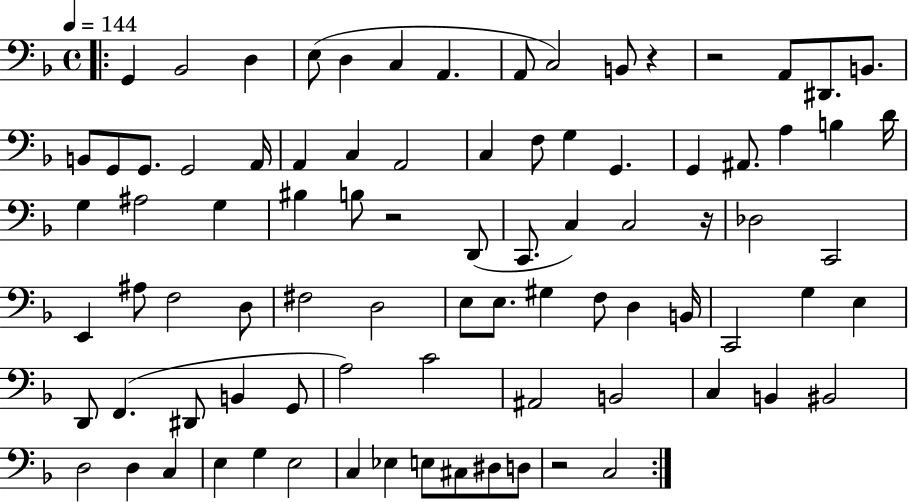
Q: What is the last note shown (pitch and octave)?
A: C3